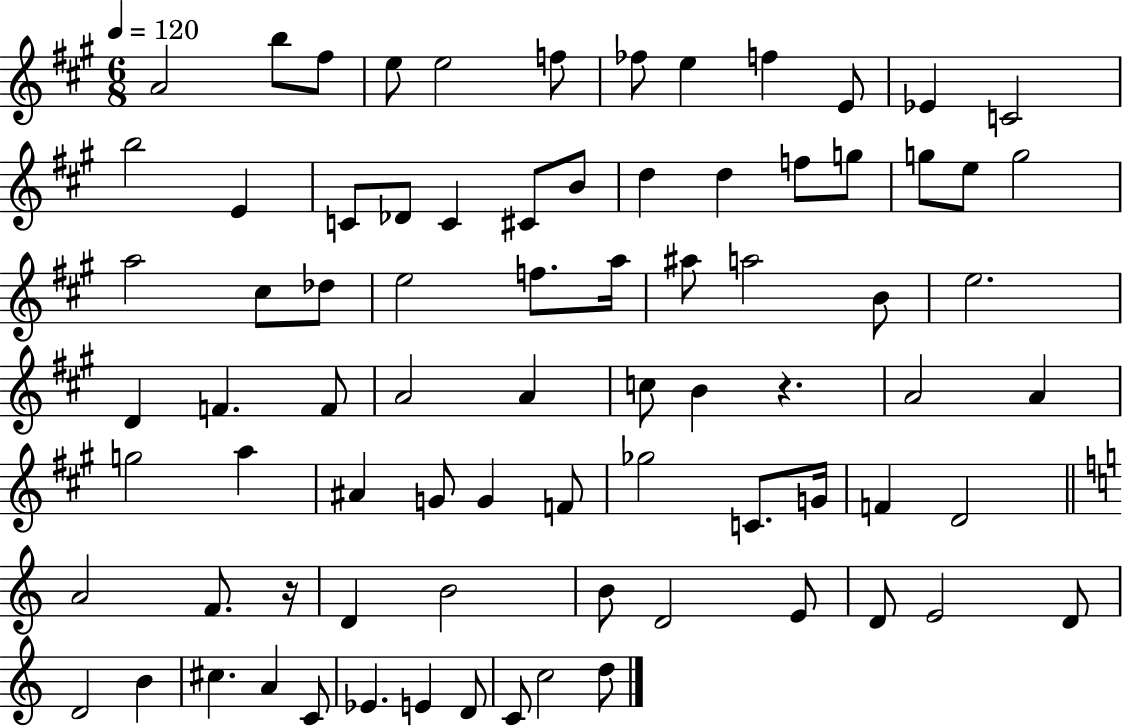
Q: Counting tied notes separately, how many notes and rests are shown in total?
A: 79